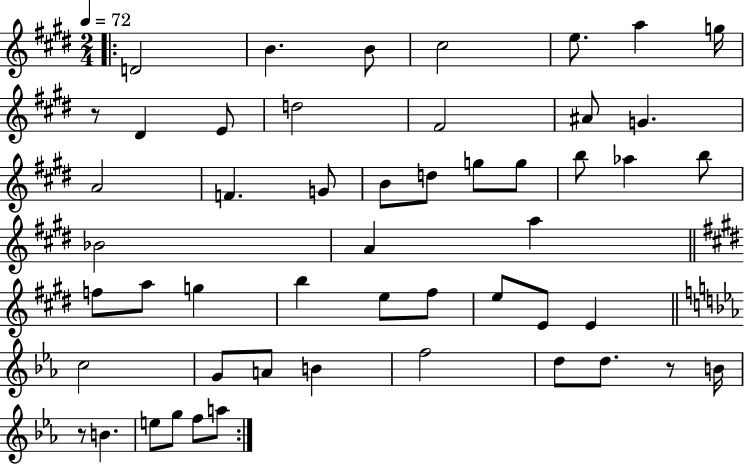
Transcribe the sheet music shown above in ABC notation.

X:1
T:
M:2/4
L:1/8
Q:1/4=72
K:E
|: =D4 | B3 B | c4 | e3/2 a2 =g/2 |
z D2 E | =d4 | F4 | ^A =G3 |
A4 | =F3 =G | B =d =g =g | b _a2 b |
_B4 | A2 a2 ||
K:E
=f a =g2 | b2 e f | e E E2 ||
K:Eb
c4 | G =A =B2 | f4 | d d3/2 z =B/2 |
z =B3 | =e g f =a :|